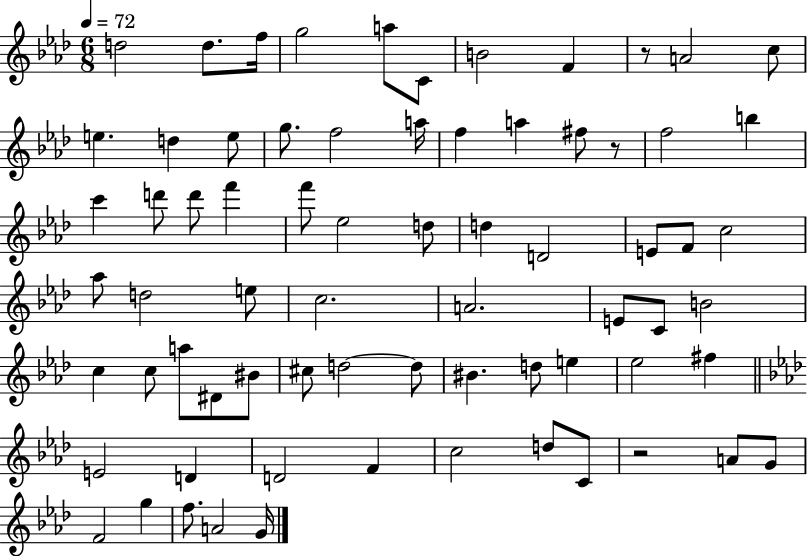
X:1
T:
M:6/8
L:1/8
Q:1/4=72
K:Ab
=d4 =d3/2 f/2 | g4 =a C | =B4 F2 | z =A4 c |
=e3 =d2 =e | g3/2 f4 =a/2 | f2 =a2 ^f z | f4 =b2 |
c'2 =d' =d' f'2 | f' e4 =d | =d2 =D4 | =E F c4 |
a =d4 =e | c6 | =A6 | =E C =B4 |
c2 c =a ^D ^B | ^c =d4- =d | ^B3 =d =e2 | e4 ^f2 ||
K:Ab
=E4 =D2 | =D4 F2 | c4 =d C | z4 =A G |
F4 g2 | f3/2 =A4 G/2 |]